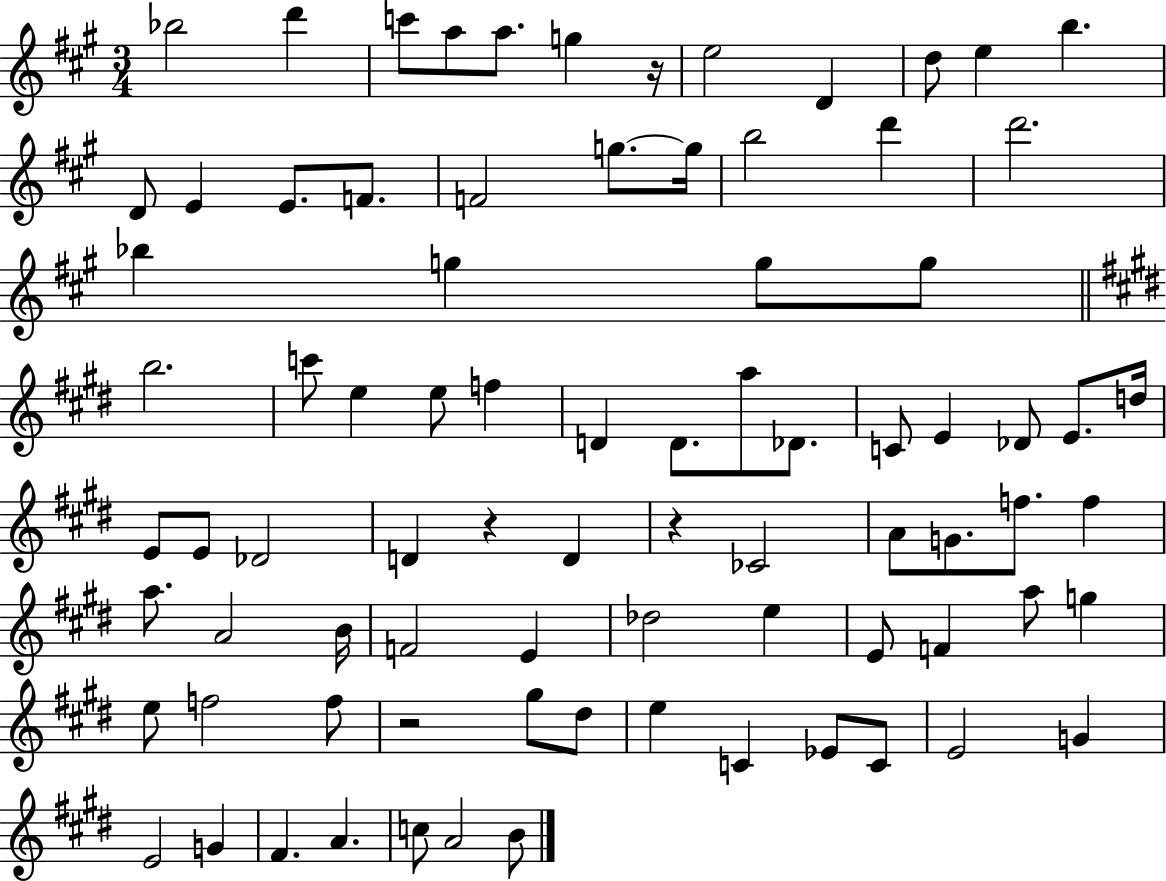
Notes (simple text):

Bb5/h D6/q C6/e A5/e A5/e. G5/q R/s E5/h D4/q D5/e E5/q B5/q. D4/e E4/q E4/e. F4/e. F4/h G5/e. G5/s B5/h D6/q D6/h. Bb5/q G5/q G5/e G5/e B5/h. C6/e E5/q E5/e F5/q D4/q D4/e. A5/e Db4/e. C4/e E4/q Db4/e E4/e. D5/s E4/e E4/e Db4/h D4/q R/q D4/q R/q Cb4/h A4/e G4/e. F5/e. F5/q A5/e. A4/h B4/s F4/h E4/q Db5/h E5/q E4/e F4/q A5/e G5/q E5/e F5/h F5/e R/h G#5/e D#5/e E5/q C4/q Eb4/e C4/e E4/h G4/q E4/h G4/q F#4/q. A4/q. C5/e A4/h B4/e